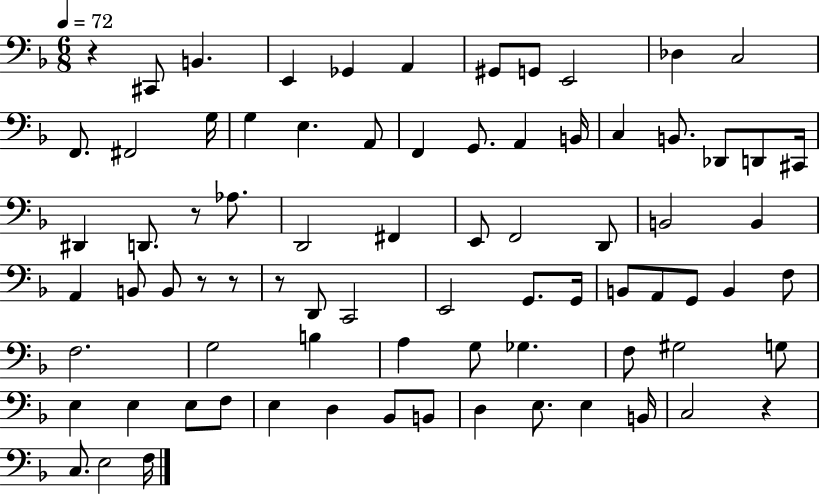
{
  \clef bass
  \numericTimeSignature
  \time 6/8
  \key f \major
  \tempo 4 = 72
  r4 cis,8 b,4. | e,4 ges,4 a,4 | gis,8 g,8 e,2 | des4 c2 | \break f,8. fis,2 g16 | g4 e4. a,8 | f,4 g,8. a,4 b,16 | c4 b,8. des,8 d,8 cis,16 | \break dis,4 d,8. r8 aes8. | d,2 fis,4 | e,8 f,2 d,8 | b,2 b,4 | \break a,4 b,8 b,8 r8 r8 | r8 d,8 c,2 | e,2 g,8. g,16 | b,8 a,8 g,8 b,4 f8 | \break f2. | g2 b4 | a4 g8 ges4. | f8 gis2 g8 | \break e4 e4 e8 f8 | e4 d4 bes,8 b,8 | d4 e8. e4 b,16 | c2 r4 | \break c8. e2 f16 | \bar "|."
}